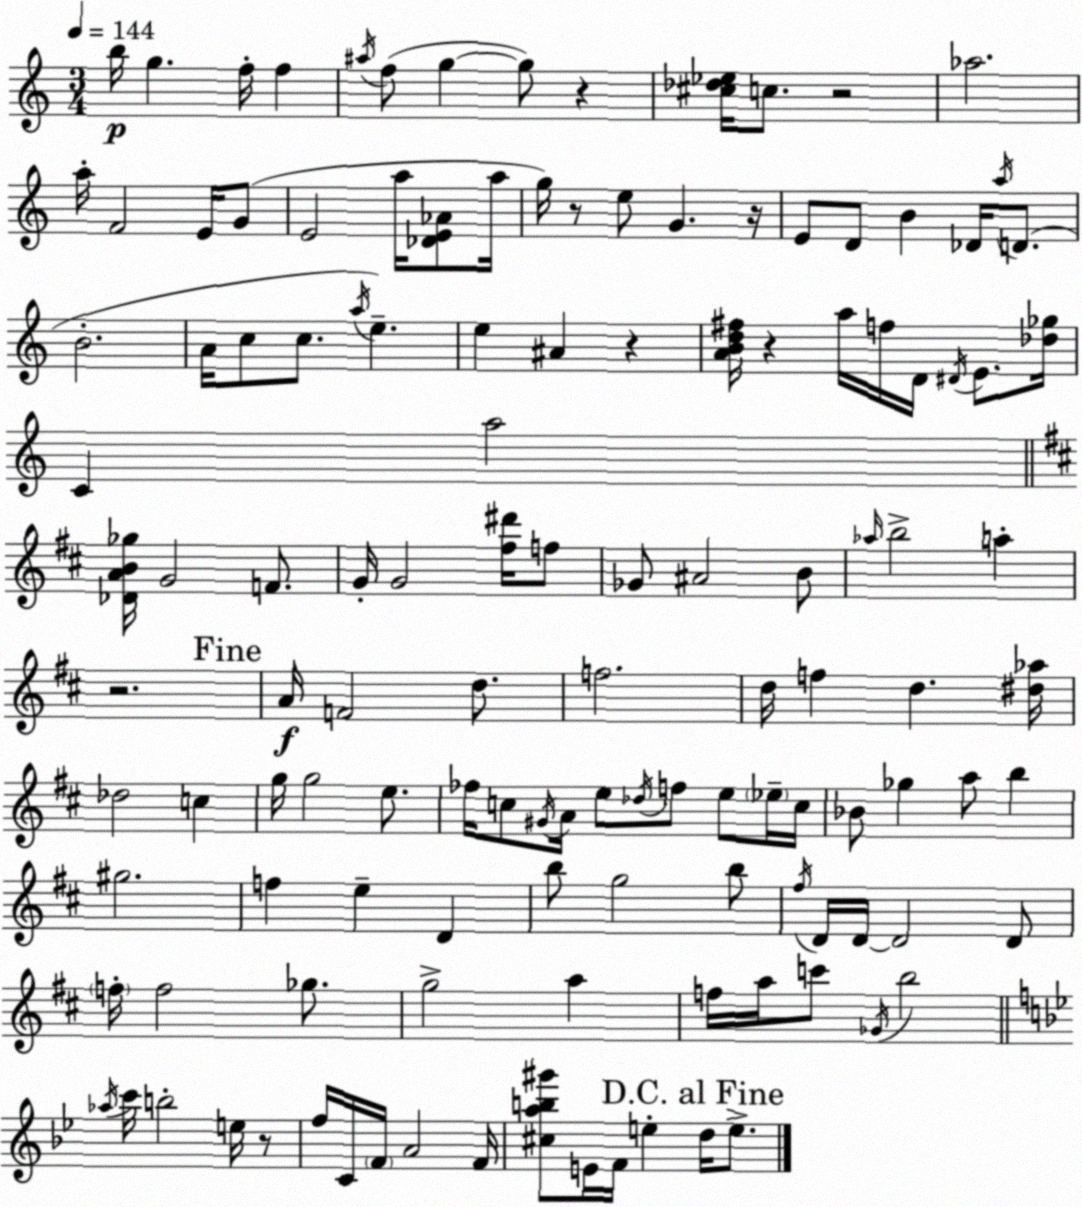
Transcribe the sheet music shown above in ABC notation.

X:1
T:
M:3/4
L:1/8
Q:1/4=144
K:C
!p!b/2 g3 .f/2 f2 | {/^a/2} (f g2- g) z2 | [^c_d_e]/2 =c3/2 z4 | _a6 |
.a/2 F4 E/2 (G | E4 a/2 [_DE_A] =a/2 | g/2) z e G3 z/2 | E D B2 _D/2 {/a/2} (=D3/2 |
.B6 | A/2 c c3/2 {/a/2} !tenuto!e3) | e2 ^A2 z2 | [ABd^f]/2 z2 a/2 =f/2 D/2 {/^D/2} E3/2 [_d_g]/2 |
C2 a4 ||
K:Bm
[_DAB_g]/2 =G4 =F3/2 | .G/2 G4 [f^d']/2 =f | _G ^A4 B | {_a/2} !accent!b4 .=a2 |
z6 "^Fine"| !f!A/2 =F4 d3/2 | =f6 | d/2 =f2 d3 [^d_a]/2 |
_d4 =c2 | g/2 g4 e3/2 | _f/2 =c {/^G/2} A/2 e {/_d/2} =f e !tenuto!_e/2 =c/2 | _B _g2 a =b2 |
^g6 | =f2 !tenuto!e2 D2 | b g4 b | {/f/2} D/2 D/2- D4 D |
.=f/2 =f4 _g3/2 | !accent!g4 a2 | =f/2 a/2 =c' {/_G/2} b4 ||
K:Gm
{/_a/2} c'/2 .=b4 =e/2 z | f/2 C/2 F/2 A4 F/2 | [^ca=b^g'] =E/2 F/2 .=e2 d/2 !accent!=e3/2 "^D.C. al Fine"|]